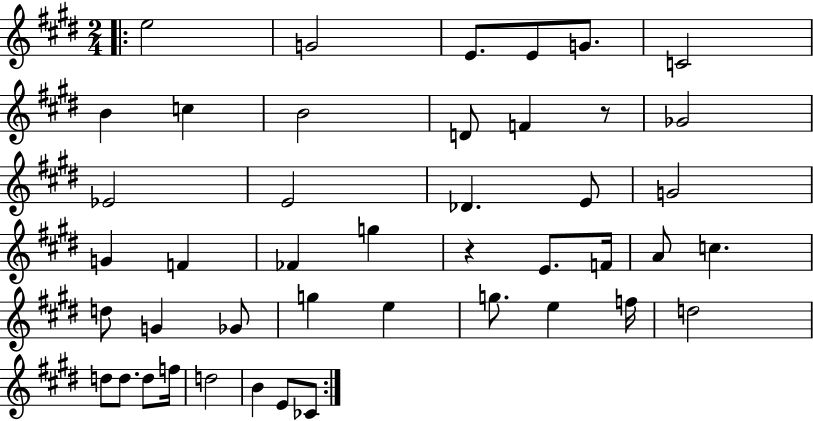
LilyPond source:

{
  \clef treble
  \numericTimeSignature
  \time 2/4
  \key e \major
  \repeat volta 2 { \bar ".|:" e''2 | g'2 | e'8. e'8 g'8. | c'2 | \break b'4 c''4 | b'2 | d'8 f'4 r8 | ges'2 | \break ees'2 | e'2 | des'4. e'8 | g'2 | \break g'4 f'4 | fes'4 g''4 | r4 e'8. f'16 | a'8 c''4. | \break d''8 g'4 ges'8 | g''4 e''4 | g''8. e''4 f''16 | d''2 | \break d''8 d''8. d''8 f''16 | d''2 | b'4 e'8 ces'8 | }
}